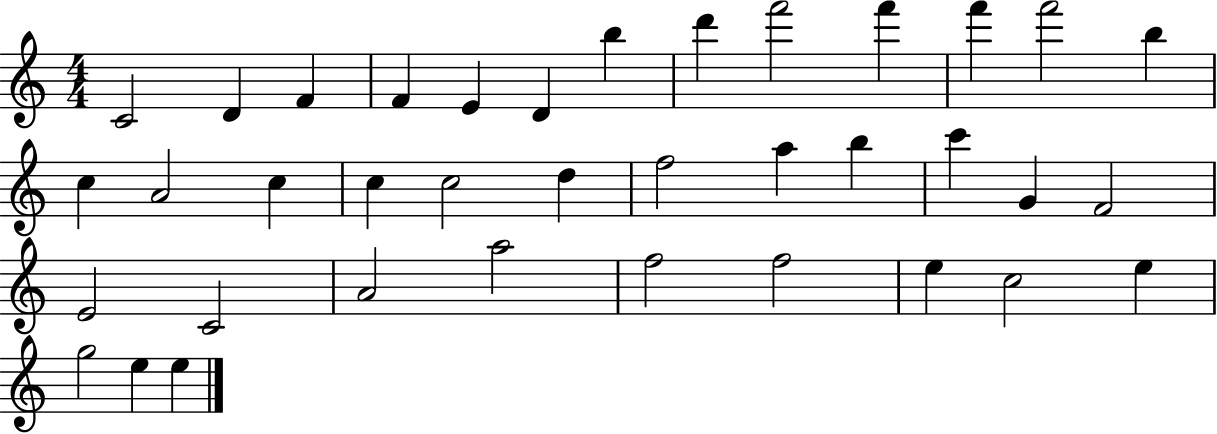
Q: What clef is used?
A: treble